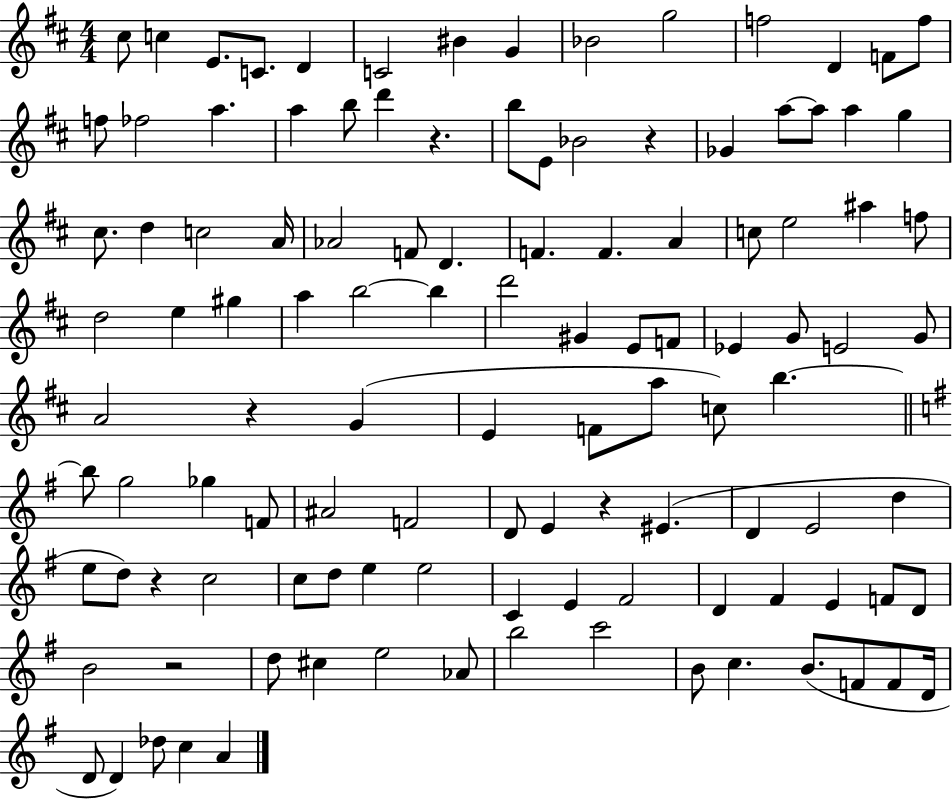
{
  \clef treble
  \numericTimeSignature
  \time 4/4
  \key d \major
  cis''8 c''4 e'8. c'8. d'4 | c'2 bis'4 g'4 | bes'2 g''2 | f''2 d'4 f'8 f''8 | \break f''8 fes''2 a''4. | a''4 b''8 d'''4 r4. | b''8 e'8 bes'2 r4 | ges'4 a''8~ a''8 a''4 g''4 | \break cis''8. d''4 c''2 a'16 | aes'2 f'8 d'4. | f'4. f'4. a'4 | c''8 e''2 ais''4 f''8 | \break d''2 e''4 gis''4 | a''4 b''2~ b''4 | d'''2 gis'4 e'8 f'8 | ees'4 g'8 e'2 g'8 | \break a'2 r4 g'4( | e'4 f'8 a''8 c''8) b''4.~ | \bar "||" \break \key g \major b''8 g''2 ges''4 f'8 | ais'2 f'2 | d'8 e'4 r4 eis'4.( | d'4 e'2 d''4 | \break e''8 d''8) r4 c''2 | c''8 d''8 e''4 e''2 | c'4 e'4 fis'2 | d'4 fis'4 e'4 f'8 d'8 | \break b'2 r2 | d''8 cis''4 e''2 aes'8 | b''2 c'''2 | b'8 c''4. b'8.( f'8 f'8 d'16 | \break d'8 d'4) des''8 c''4 a'4 | \bar "|."
}